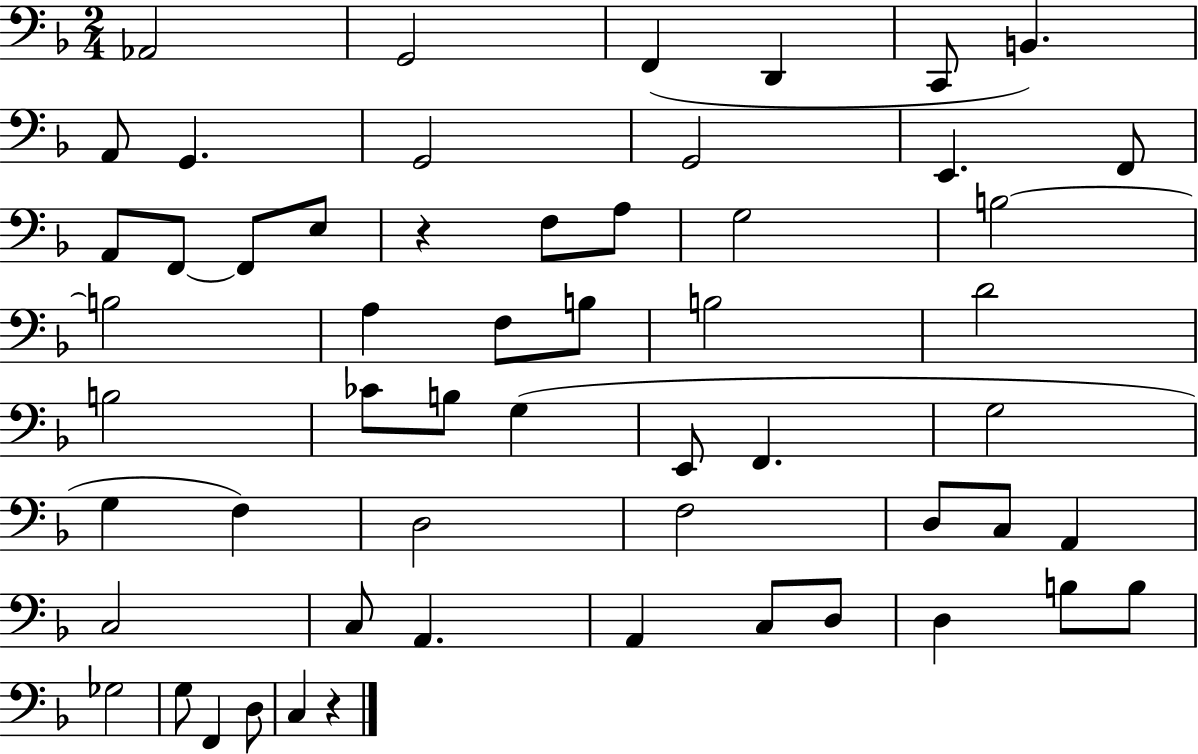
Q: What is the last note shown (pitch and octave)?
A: C3